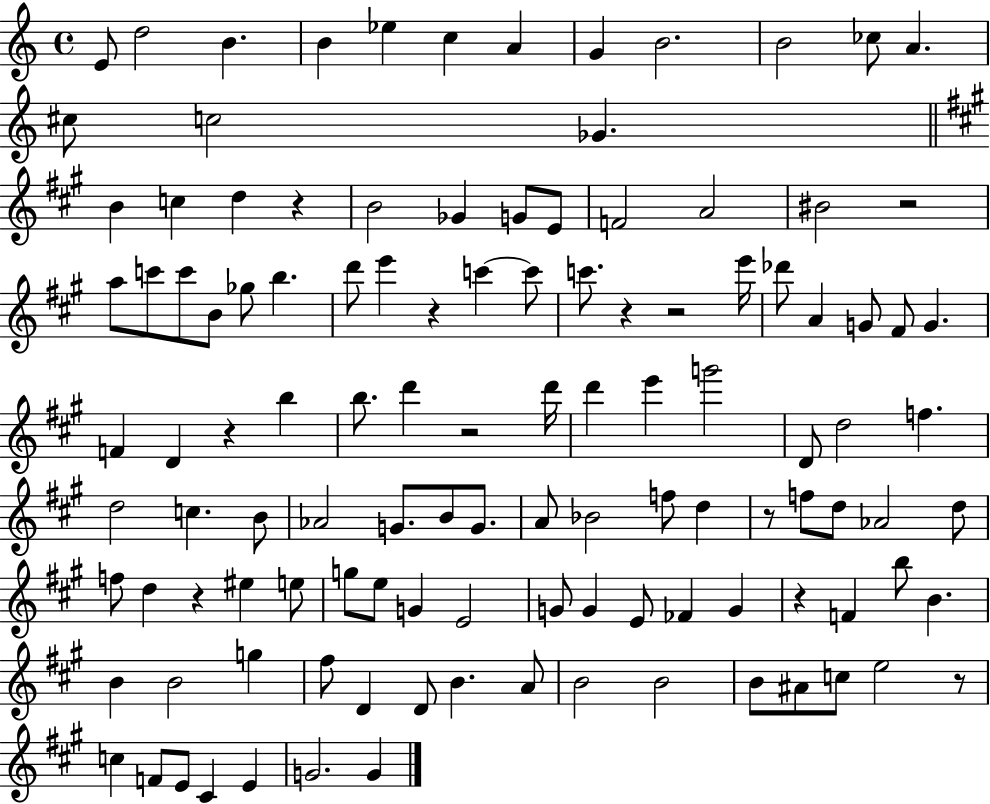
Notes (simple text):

E4/e D5/h B4/q. B4/q Eb5/q C5/q A4/q G4/q B4/h. B4/h Cb5/e A4/q. C#5/e C5/h Gb4/q. B4/q C5/q D5/q R/q B4/h Gb4/q G4/e E4/e F4/h A4/h B#4/h R/h A5/e C6/e C6/e B4/e Gb5/e B5/q. D6/e E6/q R/q C6/q C6/e C6/e. R/q R/h E6/s Db6/e A4/q G4/e F#4/e G4/q. F4/q D4/q R/q B5/q B5/e. D6/q R/h D6/s D6/q E6/q G6/h D4/e D5/h F5/q. D5/h C5/q. B4/e Ab4/h G4/e. B4/e G4/e. A4/e Bb4/h F5/e D5/q R/e F5/e D5/e Ab4/h D5/e F5/e D5/q R/q E#5/q E5/e G5/e E5/e G4/q E4/h G4/e G4/q E4/e Fb4/q G4/q R/q F4/q B5/e B4/q. B4/q B4/h G5/q F#5/e D4/q D4/e B4/q. A4/e B4/h B4/h B4/e A#4/e C5/e E5/h R/e C5/q F4/e E4/e C#4/q E4/q G4/h. G4/q